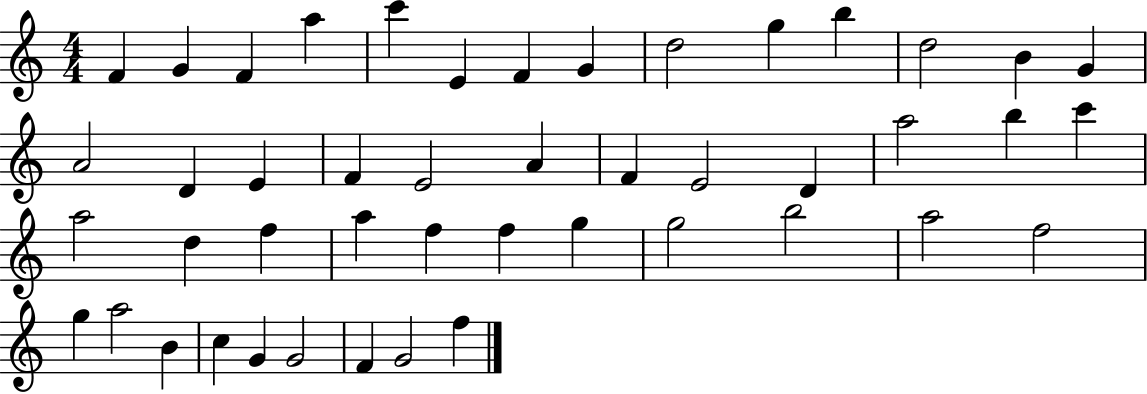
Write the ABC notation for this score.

X:1
T:
M:4/4
L:1/8
K:C
F2 G2 F2 a2 | c'2 E2 F2 G2 | d4 g2 b2 | d4 B2 G2 |
A4 D2 E2 | F2 E4 A2 | F2 E4 D2 | a4 b2 c'2 |
a4 d2 f2 | a2 f2 f2 g2 | g4 b4 | a4 f4 |
g2 a4 B2 | c2 G2 G4 | F2 G4 f2 |]